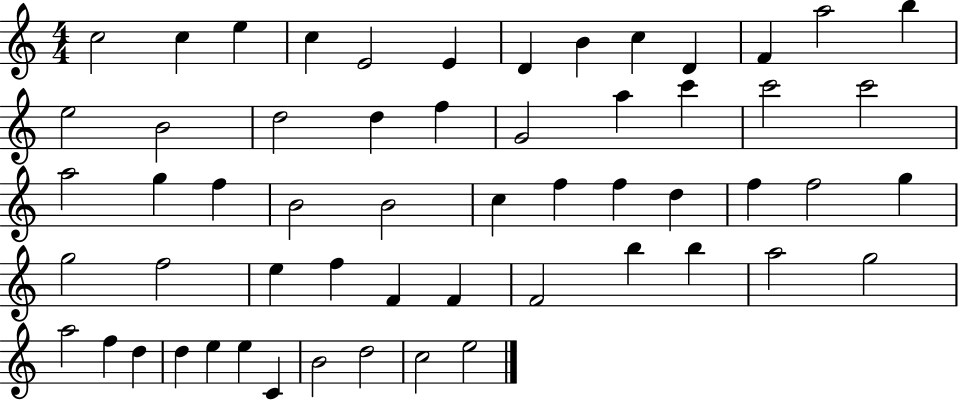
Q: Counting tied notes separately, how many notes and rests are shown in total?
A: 57